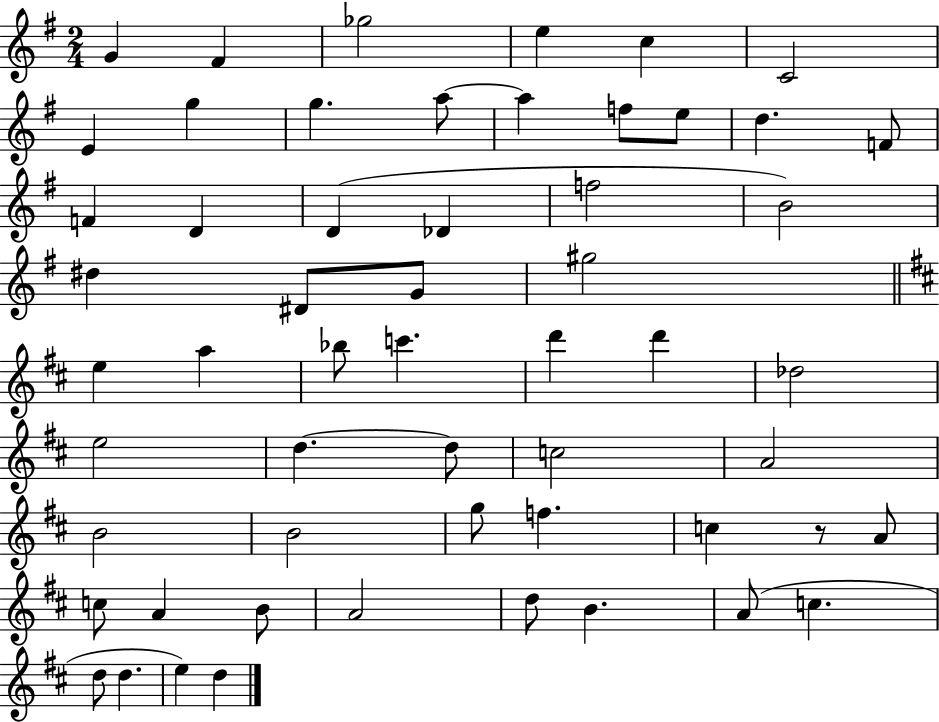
X:1
T:
M:2/4
L:1/8
K:G
G2 F2 | _g4 | e2 c2 | C4 |
E2 g2 | g3 a- | a2 =f e | d3 =F |
=F2 D2 | (D2 _D2 | =f4 | B4) |
^d2 ^D G | ^g4 ||
K:Bm
e2 a2 | _b =c'3 | d'2 d'2 | _d4 |
e4 | d3- d | =c4 | A4 |
B4 | B4 | g =f3 | =c2 z A |
=c A2 B | A4 | d B3 | (A =c3 |
d d3 | e2) d2 |]